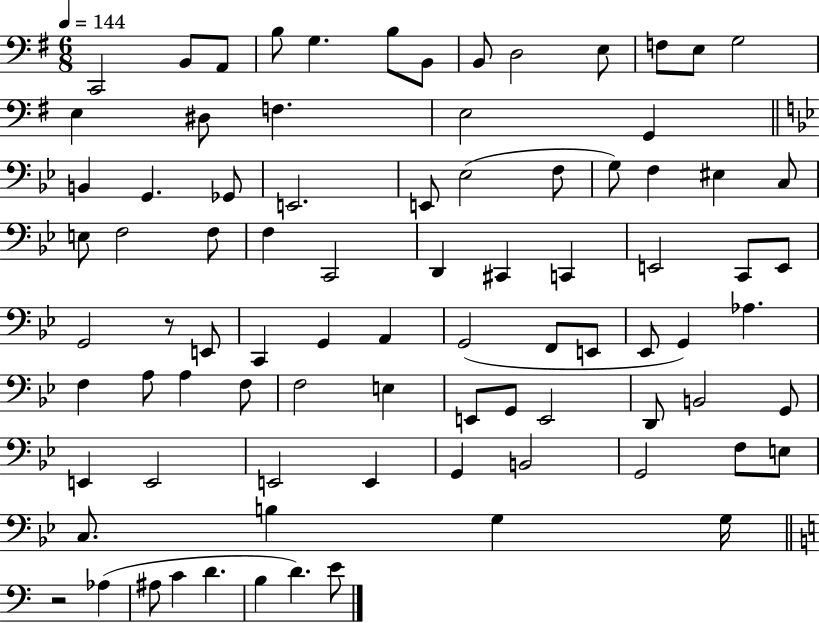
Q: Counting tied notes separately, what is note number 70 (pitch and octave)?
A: G2